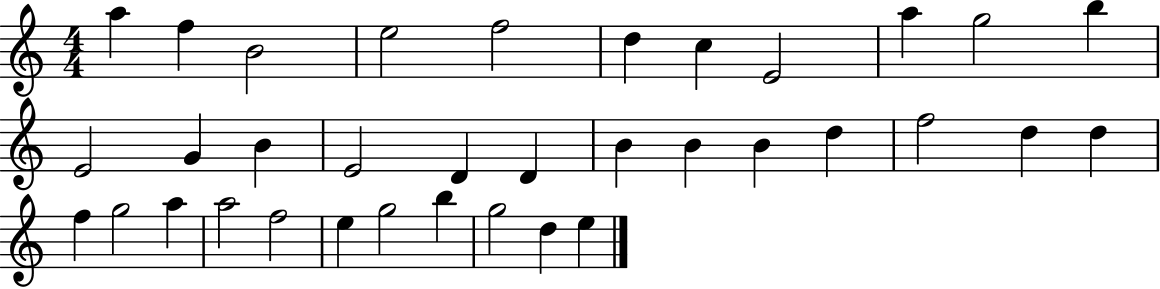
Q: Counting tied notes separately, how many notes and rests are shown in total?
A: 35